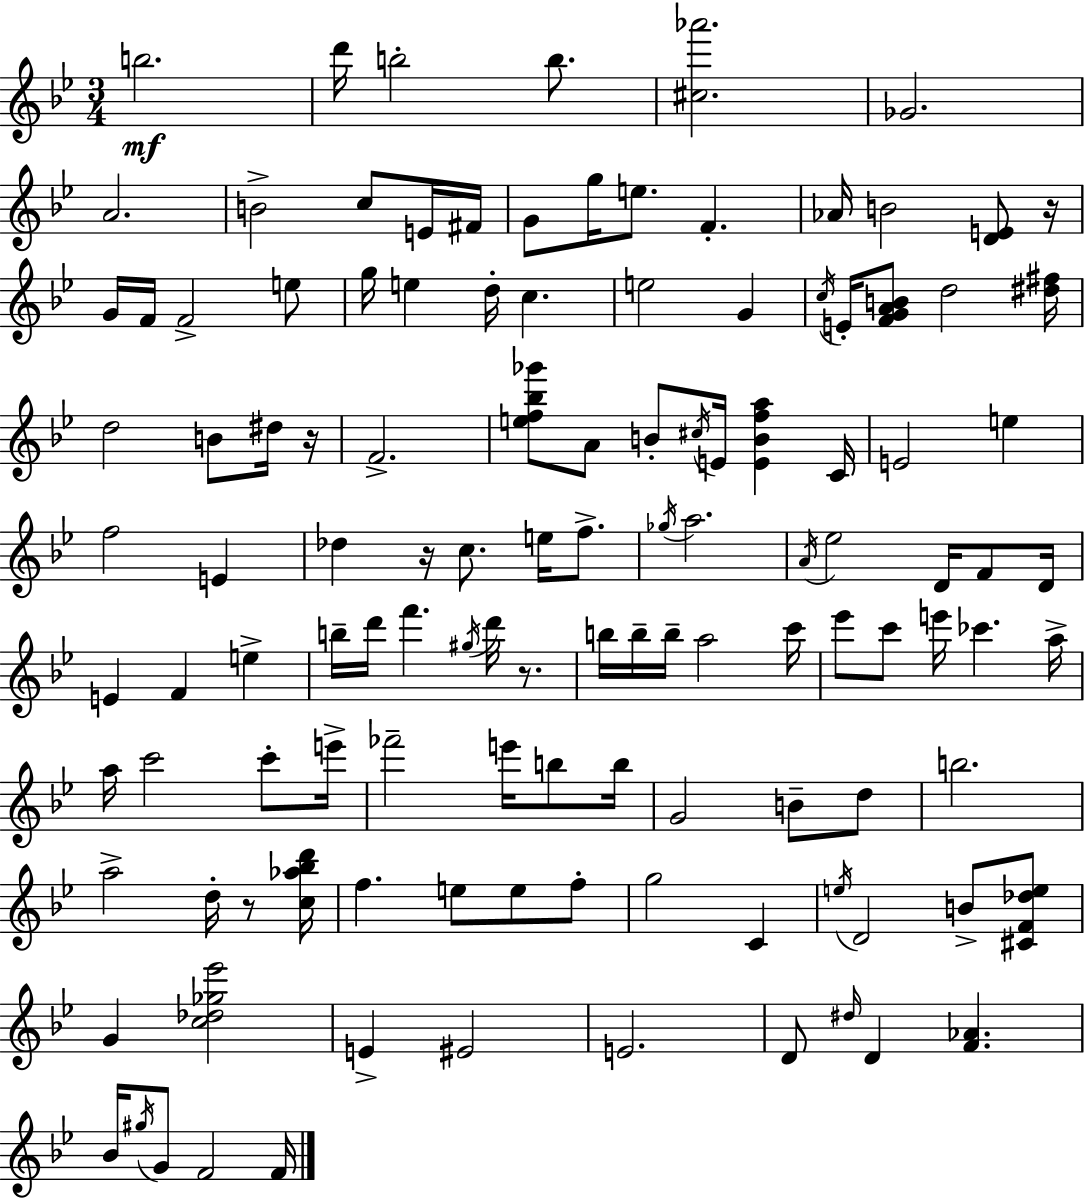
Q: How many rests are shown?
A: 5